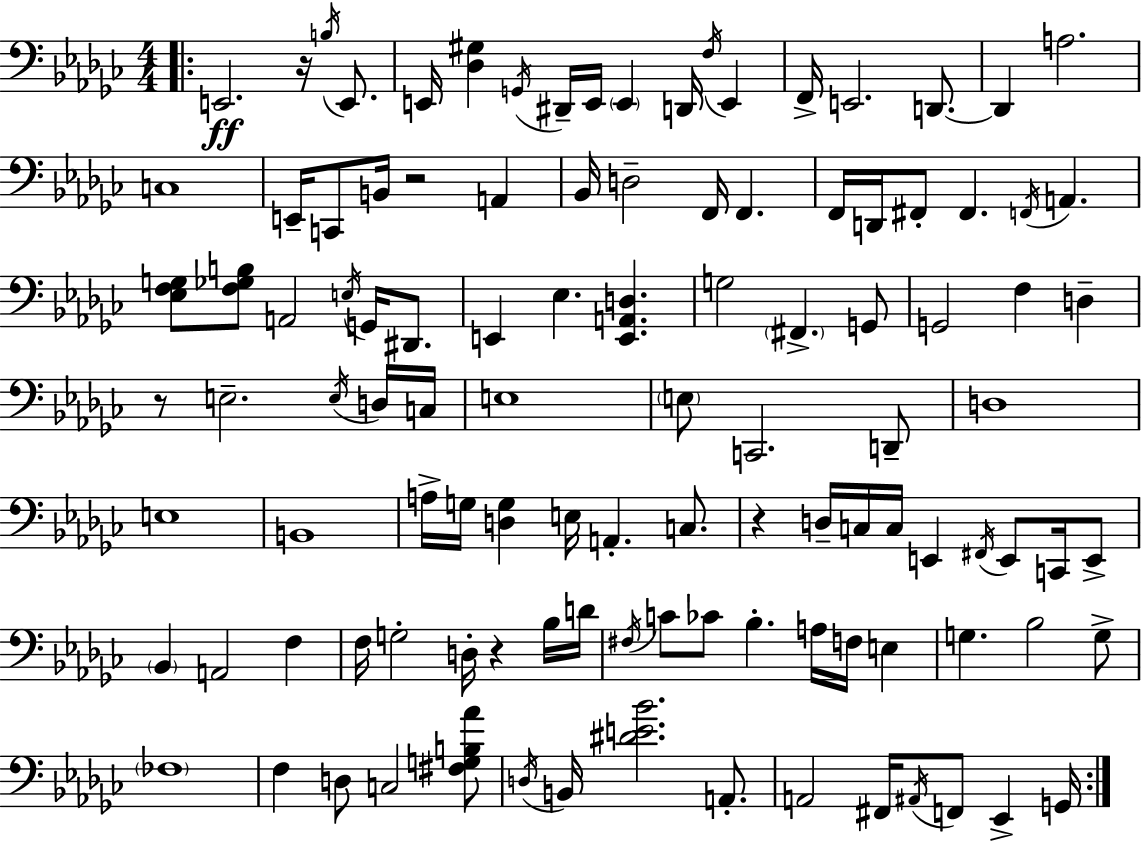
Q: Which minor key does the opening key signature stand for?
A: Eb minor